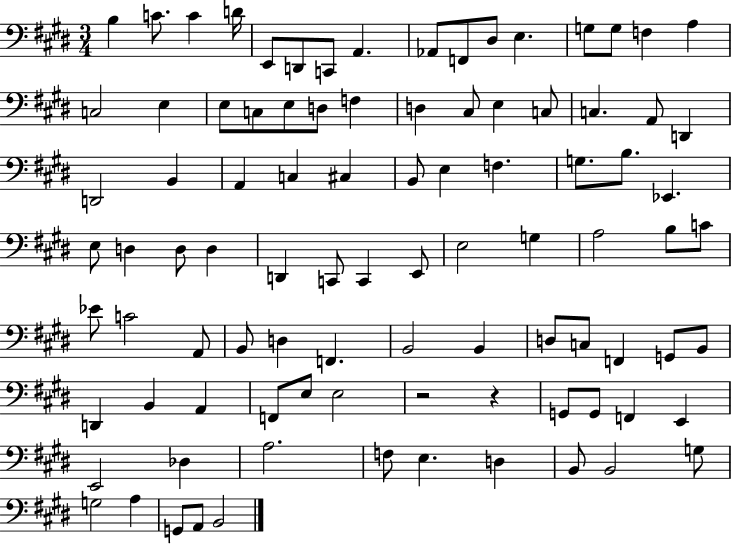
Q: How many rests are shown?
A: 2